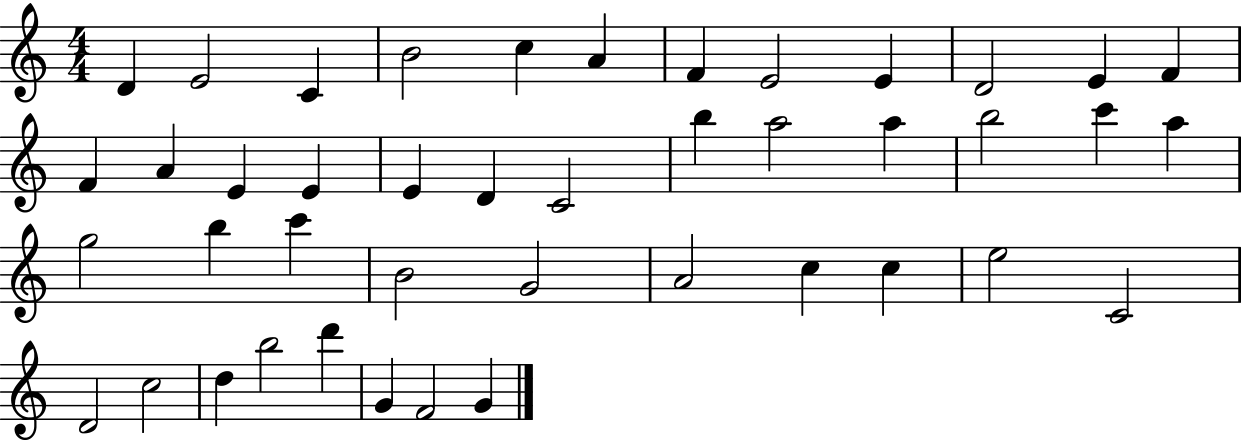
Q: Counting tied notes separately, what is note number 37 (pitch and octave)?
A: C5